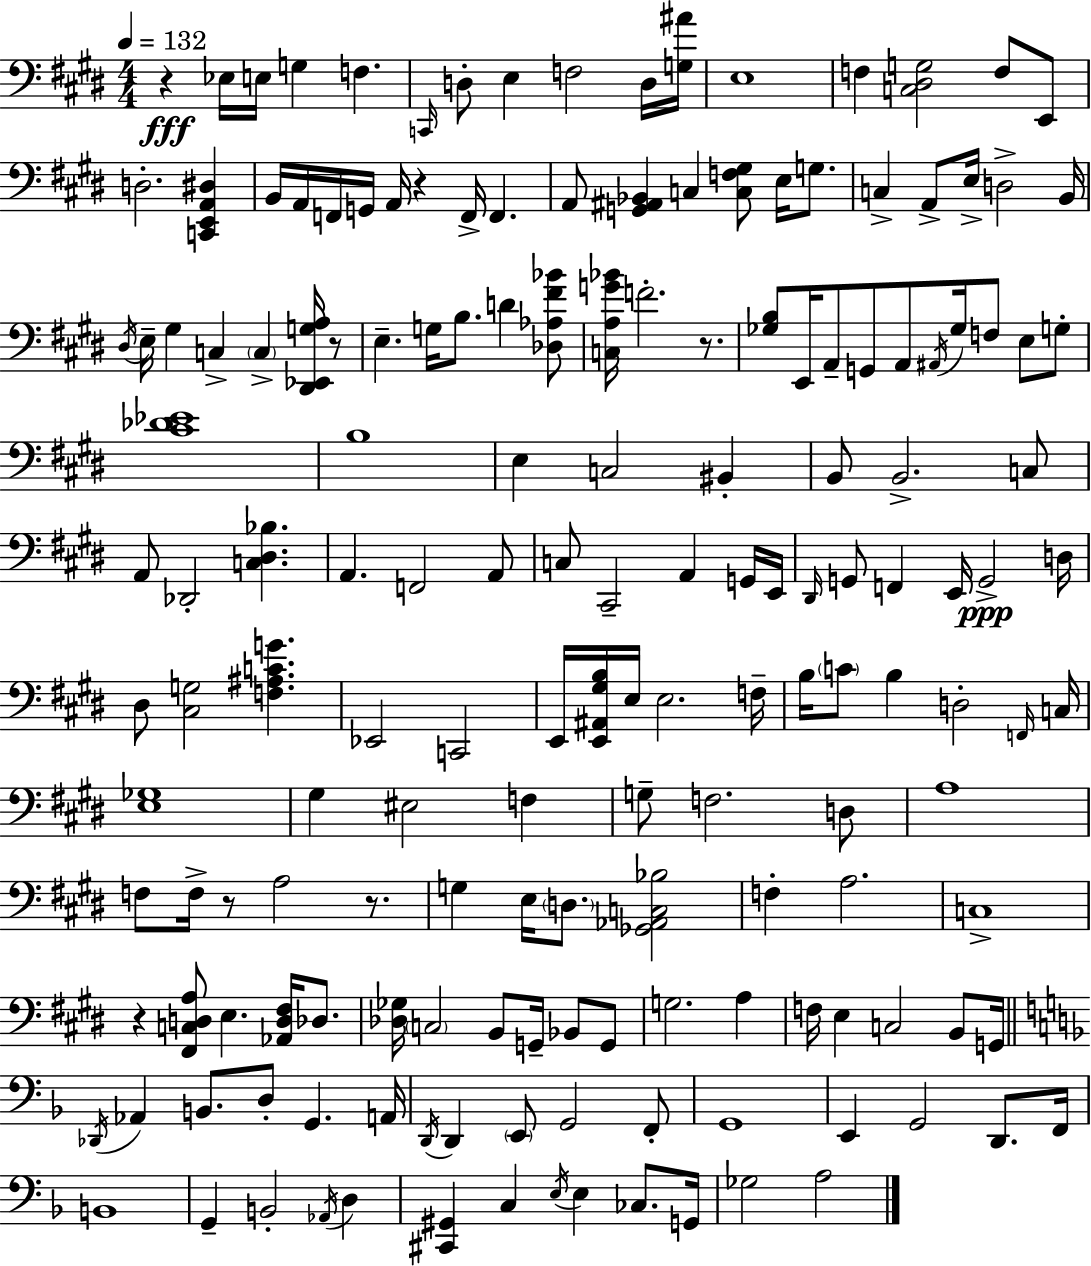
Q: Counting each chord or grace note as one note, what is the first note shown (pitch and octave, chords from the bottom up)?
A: Eb3